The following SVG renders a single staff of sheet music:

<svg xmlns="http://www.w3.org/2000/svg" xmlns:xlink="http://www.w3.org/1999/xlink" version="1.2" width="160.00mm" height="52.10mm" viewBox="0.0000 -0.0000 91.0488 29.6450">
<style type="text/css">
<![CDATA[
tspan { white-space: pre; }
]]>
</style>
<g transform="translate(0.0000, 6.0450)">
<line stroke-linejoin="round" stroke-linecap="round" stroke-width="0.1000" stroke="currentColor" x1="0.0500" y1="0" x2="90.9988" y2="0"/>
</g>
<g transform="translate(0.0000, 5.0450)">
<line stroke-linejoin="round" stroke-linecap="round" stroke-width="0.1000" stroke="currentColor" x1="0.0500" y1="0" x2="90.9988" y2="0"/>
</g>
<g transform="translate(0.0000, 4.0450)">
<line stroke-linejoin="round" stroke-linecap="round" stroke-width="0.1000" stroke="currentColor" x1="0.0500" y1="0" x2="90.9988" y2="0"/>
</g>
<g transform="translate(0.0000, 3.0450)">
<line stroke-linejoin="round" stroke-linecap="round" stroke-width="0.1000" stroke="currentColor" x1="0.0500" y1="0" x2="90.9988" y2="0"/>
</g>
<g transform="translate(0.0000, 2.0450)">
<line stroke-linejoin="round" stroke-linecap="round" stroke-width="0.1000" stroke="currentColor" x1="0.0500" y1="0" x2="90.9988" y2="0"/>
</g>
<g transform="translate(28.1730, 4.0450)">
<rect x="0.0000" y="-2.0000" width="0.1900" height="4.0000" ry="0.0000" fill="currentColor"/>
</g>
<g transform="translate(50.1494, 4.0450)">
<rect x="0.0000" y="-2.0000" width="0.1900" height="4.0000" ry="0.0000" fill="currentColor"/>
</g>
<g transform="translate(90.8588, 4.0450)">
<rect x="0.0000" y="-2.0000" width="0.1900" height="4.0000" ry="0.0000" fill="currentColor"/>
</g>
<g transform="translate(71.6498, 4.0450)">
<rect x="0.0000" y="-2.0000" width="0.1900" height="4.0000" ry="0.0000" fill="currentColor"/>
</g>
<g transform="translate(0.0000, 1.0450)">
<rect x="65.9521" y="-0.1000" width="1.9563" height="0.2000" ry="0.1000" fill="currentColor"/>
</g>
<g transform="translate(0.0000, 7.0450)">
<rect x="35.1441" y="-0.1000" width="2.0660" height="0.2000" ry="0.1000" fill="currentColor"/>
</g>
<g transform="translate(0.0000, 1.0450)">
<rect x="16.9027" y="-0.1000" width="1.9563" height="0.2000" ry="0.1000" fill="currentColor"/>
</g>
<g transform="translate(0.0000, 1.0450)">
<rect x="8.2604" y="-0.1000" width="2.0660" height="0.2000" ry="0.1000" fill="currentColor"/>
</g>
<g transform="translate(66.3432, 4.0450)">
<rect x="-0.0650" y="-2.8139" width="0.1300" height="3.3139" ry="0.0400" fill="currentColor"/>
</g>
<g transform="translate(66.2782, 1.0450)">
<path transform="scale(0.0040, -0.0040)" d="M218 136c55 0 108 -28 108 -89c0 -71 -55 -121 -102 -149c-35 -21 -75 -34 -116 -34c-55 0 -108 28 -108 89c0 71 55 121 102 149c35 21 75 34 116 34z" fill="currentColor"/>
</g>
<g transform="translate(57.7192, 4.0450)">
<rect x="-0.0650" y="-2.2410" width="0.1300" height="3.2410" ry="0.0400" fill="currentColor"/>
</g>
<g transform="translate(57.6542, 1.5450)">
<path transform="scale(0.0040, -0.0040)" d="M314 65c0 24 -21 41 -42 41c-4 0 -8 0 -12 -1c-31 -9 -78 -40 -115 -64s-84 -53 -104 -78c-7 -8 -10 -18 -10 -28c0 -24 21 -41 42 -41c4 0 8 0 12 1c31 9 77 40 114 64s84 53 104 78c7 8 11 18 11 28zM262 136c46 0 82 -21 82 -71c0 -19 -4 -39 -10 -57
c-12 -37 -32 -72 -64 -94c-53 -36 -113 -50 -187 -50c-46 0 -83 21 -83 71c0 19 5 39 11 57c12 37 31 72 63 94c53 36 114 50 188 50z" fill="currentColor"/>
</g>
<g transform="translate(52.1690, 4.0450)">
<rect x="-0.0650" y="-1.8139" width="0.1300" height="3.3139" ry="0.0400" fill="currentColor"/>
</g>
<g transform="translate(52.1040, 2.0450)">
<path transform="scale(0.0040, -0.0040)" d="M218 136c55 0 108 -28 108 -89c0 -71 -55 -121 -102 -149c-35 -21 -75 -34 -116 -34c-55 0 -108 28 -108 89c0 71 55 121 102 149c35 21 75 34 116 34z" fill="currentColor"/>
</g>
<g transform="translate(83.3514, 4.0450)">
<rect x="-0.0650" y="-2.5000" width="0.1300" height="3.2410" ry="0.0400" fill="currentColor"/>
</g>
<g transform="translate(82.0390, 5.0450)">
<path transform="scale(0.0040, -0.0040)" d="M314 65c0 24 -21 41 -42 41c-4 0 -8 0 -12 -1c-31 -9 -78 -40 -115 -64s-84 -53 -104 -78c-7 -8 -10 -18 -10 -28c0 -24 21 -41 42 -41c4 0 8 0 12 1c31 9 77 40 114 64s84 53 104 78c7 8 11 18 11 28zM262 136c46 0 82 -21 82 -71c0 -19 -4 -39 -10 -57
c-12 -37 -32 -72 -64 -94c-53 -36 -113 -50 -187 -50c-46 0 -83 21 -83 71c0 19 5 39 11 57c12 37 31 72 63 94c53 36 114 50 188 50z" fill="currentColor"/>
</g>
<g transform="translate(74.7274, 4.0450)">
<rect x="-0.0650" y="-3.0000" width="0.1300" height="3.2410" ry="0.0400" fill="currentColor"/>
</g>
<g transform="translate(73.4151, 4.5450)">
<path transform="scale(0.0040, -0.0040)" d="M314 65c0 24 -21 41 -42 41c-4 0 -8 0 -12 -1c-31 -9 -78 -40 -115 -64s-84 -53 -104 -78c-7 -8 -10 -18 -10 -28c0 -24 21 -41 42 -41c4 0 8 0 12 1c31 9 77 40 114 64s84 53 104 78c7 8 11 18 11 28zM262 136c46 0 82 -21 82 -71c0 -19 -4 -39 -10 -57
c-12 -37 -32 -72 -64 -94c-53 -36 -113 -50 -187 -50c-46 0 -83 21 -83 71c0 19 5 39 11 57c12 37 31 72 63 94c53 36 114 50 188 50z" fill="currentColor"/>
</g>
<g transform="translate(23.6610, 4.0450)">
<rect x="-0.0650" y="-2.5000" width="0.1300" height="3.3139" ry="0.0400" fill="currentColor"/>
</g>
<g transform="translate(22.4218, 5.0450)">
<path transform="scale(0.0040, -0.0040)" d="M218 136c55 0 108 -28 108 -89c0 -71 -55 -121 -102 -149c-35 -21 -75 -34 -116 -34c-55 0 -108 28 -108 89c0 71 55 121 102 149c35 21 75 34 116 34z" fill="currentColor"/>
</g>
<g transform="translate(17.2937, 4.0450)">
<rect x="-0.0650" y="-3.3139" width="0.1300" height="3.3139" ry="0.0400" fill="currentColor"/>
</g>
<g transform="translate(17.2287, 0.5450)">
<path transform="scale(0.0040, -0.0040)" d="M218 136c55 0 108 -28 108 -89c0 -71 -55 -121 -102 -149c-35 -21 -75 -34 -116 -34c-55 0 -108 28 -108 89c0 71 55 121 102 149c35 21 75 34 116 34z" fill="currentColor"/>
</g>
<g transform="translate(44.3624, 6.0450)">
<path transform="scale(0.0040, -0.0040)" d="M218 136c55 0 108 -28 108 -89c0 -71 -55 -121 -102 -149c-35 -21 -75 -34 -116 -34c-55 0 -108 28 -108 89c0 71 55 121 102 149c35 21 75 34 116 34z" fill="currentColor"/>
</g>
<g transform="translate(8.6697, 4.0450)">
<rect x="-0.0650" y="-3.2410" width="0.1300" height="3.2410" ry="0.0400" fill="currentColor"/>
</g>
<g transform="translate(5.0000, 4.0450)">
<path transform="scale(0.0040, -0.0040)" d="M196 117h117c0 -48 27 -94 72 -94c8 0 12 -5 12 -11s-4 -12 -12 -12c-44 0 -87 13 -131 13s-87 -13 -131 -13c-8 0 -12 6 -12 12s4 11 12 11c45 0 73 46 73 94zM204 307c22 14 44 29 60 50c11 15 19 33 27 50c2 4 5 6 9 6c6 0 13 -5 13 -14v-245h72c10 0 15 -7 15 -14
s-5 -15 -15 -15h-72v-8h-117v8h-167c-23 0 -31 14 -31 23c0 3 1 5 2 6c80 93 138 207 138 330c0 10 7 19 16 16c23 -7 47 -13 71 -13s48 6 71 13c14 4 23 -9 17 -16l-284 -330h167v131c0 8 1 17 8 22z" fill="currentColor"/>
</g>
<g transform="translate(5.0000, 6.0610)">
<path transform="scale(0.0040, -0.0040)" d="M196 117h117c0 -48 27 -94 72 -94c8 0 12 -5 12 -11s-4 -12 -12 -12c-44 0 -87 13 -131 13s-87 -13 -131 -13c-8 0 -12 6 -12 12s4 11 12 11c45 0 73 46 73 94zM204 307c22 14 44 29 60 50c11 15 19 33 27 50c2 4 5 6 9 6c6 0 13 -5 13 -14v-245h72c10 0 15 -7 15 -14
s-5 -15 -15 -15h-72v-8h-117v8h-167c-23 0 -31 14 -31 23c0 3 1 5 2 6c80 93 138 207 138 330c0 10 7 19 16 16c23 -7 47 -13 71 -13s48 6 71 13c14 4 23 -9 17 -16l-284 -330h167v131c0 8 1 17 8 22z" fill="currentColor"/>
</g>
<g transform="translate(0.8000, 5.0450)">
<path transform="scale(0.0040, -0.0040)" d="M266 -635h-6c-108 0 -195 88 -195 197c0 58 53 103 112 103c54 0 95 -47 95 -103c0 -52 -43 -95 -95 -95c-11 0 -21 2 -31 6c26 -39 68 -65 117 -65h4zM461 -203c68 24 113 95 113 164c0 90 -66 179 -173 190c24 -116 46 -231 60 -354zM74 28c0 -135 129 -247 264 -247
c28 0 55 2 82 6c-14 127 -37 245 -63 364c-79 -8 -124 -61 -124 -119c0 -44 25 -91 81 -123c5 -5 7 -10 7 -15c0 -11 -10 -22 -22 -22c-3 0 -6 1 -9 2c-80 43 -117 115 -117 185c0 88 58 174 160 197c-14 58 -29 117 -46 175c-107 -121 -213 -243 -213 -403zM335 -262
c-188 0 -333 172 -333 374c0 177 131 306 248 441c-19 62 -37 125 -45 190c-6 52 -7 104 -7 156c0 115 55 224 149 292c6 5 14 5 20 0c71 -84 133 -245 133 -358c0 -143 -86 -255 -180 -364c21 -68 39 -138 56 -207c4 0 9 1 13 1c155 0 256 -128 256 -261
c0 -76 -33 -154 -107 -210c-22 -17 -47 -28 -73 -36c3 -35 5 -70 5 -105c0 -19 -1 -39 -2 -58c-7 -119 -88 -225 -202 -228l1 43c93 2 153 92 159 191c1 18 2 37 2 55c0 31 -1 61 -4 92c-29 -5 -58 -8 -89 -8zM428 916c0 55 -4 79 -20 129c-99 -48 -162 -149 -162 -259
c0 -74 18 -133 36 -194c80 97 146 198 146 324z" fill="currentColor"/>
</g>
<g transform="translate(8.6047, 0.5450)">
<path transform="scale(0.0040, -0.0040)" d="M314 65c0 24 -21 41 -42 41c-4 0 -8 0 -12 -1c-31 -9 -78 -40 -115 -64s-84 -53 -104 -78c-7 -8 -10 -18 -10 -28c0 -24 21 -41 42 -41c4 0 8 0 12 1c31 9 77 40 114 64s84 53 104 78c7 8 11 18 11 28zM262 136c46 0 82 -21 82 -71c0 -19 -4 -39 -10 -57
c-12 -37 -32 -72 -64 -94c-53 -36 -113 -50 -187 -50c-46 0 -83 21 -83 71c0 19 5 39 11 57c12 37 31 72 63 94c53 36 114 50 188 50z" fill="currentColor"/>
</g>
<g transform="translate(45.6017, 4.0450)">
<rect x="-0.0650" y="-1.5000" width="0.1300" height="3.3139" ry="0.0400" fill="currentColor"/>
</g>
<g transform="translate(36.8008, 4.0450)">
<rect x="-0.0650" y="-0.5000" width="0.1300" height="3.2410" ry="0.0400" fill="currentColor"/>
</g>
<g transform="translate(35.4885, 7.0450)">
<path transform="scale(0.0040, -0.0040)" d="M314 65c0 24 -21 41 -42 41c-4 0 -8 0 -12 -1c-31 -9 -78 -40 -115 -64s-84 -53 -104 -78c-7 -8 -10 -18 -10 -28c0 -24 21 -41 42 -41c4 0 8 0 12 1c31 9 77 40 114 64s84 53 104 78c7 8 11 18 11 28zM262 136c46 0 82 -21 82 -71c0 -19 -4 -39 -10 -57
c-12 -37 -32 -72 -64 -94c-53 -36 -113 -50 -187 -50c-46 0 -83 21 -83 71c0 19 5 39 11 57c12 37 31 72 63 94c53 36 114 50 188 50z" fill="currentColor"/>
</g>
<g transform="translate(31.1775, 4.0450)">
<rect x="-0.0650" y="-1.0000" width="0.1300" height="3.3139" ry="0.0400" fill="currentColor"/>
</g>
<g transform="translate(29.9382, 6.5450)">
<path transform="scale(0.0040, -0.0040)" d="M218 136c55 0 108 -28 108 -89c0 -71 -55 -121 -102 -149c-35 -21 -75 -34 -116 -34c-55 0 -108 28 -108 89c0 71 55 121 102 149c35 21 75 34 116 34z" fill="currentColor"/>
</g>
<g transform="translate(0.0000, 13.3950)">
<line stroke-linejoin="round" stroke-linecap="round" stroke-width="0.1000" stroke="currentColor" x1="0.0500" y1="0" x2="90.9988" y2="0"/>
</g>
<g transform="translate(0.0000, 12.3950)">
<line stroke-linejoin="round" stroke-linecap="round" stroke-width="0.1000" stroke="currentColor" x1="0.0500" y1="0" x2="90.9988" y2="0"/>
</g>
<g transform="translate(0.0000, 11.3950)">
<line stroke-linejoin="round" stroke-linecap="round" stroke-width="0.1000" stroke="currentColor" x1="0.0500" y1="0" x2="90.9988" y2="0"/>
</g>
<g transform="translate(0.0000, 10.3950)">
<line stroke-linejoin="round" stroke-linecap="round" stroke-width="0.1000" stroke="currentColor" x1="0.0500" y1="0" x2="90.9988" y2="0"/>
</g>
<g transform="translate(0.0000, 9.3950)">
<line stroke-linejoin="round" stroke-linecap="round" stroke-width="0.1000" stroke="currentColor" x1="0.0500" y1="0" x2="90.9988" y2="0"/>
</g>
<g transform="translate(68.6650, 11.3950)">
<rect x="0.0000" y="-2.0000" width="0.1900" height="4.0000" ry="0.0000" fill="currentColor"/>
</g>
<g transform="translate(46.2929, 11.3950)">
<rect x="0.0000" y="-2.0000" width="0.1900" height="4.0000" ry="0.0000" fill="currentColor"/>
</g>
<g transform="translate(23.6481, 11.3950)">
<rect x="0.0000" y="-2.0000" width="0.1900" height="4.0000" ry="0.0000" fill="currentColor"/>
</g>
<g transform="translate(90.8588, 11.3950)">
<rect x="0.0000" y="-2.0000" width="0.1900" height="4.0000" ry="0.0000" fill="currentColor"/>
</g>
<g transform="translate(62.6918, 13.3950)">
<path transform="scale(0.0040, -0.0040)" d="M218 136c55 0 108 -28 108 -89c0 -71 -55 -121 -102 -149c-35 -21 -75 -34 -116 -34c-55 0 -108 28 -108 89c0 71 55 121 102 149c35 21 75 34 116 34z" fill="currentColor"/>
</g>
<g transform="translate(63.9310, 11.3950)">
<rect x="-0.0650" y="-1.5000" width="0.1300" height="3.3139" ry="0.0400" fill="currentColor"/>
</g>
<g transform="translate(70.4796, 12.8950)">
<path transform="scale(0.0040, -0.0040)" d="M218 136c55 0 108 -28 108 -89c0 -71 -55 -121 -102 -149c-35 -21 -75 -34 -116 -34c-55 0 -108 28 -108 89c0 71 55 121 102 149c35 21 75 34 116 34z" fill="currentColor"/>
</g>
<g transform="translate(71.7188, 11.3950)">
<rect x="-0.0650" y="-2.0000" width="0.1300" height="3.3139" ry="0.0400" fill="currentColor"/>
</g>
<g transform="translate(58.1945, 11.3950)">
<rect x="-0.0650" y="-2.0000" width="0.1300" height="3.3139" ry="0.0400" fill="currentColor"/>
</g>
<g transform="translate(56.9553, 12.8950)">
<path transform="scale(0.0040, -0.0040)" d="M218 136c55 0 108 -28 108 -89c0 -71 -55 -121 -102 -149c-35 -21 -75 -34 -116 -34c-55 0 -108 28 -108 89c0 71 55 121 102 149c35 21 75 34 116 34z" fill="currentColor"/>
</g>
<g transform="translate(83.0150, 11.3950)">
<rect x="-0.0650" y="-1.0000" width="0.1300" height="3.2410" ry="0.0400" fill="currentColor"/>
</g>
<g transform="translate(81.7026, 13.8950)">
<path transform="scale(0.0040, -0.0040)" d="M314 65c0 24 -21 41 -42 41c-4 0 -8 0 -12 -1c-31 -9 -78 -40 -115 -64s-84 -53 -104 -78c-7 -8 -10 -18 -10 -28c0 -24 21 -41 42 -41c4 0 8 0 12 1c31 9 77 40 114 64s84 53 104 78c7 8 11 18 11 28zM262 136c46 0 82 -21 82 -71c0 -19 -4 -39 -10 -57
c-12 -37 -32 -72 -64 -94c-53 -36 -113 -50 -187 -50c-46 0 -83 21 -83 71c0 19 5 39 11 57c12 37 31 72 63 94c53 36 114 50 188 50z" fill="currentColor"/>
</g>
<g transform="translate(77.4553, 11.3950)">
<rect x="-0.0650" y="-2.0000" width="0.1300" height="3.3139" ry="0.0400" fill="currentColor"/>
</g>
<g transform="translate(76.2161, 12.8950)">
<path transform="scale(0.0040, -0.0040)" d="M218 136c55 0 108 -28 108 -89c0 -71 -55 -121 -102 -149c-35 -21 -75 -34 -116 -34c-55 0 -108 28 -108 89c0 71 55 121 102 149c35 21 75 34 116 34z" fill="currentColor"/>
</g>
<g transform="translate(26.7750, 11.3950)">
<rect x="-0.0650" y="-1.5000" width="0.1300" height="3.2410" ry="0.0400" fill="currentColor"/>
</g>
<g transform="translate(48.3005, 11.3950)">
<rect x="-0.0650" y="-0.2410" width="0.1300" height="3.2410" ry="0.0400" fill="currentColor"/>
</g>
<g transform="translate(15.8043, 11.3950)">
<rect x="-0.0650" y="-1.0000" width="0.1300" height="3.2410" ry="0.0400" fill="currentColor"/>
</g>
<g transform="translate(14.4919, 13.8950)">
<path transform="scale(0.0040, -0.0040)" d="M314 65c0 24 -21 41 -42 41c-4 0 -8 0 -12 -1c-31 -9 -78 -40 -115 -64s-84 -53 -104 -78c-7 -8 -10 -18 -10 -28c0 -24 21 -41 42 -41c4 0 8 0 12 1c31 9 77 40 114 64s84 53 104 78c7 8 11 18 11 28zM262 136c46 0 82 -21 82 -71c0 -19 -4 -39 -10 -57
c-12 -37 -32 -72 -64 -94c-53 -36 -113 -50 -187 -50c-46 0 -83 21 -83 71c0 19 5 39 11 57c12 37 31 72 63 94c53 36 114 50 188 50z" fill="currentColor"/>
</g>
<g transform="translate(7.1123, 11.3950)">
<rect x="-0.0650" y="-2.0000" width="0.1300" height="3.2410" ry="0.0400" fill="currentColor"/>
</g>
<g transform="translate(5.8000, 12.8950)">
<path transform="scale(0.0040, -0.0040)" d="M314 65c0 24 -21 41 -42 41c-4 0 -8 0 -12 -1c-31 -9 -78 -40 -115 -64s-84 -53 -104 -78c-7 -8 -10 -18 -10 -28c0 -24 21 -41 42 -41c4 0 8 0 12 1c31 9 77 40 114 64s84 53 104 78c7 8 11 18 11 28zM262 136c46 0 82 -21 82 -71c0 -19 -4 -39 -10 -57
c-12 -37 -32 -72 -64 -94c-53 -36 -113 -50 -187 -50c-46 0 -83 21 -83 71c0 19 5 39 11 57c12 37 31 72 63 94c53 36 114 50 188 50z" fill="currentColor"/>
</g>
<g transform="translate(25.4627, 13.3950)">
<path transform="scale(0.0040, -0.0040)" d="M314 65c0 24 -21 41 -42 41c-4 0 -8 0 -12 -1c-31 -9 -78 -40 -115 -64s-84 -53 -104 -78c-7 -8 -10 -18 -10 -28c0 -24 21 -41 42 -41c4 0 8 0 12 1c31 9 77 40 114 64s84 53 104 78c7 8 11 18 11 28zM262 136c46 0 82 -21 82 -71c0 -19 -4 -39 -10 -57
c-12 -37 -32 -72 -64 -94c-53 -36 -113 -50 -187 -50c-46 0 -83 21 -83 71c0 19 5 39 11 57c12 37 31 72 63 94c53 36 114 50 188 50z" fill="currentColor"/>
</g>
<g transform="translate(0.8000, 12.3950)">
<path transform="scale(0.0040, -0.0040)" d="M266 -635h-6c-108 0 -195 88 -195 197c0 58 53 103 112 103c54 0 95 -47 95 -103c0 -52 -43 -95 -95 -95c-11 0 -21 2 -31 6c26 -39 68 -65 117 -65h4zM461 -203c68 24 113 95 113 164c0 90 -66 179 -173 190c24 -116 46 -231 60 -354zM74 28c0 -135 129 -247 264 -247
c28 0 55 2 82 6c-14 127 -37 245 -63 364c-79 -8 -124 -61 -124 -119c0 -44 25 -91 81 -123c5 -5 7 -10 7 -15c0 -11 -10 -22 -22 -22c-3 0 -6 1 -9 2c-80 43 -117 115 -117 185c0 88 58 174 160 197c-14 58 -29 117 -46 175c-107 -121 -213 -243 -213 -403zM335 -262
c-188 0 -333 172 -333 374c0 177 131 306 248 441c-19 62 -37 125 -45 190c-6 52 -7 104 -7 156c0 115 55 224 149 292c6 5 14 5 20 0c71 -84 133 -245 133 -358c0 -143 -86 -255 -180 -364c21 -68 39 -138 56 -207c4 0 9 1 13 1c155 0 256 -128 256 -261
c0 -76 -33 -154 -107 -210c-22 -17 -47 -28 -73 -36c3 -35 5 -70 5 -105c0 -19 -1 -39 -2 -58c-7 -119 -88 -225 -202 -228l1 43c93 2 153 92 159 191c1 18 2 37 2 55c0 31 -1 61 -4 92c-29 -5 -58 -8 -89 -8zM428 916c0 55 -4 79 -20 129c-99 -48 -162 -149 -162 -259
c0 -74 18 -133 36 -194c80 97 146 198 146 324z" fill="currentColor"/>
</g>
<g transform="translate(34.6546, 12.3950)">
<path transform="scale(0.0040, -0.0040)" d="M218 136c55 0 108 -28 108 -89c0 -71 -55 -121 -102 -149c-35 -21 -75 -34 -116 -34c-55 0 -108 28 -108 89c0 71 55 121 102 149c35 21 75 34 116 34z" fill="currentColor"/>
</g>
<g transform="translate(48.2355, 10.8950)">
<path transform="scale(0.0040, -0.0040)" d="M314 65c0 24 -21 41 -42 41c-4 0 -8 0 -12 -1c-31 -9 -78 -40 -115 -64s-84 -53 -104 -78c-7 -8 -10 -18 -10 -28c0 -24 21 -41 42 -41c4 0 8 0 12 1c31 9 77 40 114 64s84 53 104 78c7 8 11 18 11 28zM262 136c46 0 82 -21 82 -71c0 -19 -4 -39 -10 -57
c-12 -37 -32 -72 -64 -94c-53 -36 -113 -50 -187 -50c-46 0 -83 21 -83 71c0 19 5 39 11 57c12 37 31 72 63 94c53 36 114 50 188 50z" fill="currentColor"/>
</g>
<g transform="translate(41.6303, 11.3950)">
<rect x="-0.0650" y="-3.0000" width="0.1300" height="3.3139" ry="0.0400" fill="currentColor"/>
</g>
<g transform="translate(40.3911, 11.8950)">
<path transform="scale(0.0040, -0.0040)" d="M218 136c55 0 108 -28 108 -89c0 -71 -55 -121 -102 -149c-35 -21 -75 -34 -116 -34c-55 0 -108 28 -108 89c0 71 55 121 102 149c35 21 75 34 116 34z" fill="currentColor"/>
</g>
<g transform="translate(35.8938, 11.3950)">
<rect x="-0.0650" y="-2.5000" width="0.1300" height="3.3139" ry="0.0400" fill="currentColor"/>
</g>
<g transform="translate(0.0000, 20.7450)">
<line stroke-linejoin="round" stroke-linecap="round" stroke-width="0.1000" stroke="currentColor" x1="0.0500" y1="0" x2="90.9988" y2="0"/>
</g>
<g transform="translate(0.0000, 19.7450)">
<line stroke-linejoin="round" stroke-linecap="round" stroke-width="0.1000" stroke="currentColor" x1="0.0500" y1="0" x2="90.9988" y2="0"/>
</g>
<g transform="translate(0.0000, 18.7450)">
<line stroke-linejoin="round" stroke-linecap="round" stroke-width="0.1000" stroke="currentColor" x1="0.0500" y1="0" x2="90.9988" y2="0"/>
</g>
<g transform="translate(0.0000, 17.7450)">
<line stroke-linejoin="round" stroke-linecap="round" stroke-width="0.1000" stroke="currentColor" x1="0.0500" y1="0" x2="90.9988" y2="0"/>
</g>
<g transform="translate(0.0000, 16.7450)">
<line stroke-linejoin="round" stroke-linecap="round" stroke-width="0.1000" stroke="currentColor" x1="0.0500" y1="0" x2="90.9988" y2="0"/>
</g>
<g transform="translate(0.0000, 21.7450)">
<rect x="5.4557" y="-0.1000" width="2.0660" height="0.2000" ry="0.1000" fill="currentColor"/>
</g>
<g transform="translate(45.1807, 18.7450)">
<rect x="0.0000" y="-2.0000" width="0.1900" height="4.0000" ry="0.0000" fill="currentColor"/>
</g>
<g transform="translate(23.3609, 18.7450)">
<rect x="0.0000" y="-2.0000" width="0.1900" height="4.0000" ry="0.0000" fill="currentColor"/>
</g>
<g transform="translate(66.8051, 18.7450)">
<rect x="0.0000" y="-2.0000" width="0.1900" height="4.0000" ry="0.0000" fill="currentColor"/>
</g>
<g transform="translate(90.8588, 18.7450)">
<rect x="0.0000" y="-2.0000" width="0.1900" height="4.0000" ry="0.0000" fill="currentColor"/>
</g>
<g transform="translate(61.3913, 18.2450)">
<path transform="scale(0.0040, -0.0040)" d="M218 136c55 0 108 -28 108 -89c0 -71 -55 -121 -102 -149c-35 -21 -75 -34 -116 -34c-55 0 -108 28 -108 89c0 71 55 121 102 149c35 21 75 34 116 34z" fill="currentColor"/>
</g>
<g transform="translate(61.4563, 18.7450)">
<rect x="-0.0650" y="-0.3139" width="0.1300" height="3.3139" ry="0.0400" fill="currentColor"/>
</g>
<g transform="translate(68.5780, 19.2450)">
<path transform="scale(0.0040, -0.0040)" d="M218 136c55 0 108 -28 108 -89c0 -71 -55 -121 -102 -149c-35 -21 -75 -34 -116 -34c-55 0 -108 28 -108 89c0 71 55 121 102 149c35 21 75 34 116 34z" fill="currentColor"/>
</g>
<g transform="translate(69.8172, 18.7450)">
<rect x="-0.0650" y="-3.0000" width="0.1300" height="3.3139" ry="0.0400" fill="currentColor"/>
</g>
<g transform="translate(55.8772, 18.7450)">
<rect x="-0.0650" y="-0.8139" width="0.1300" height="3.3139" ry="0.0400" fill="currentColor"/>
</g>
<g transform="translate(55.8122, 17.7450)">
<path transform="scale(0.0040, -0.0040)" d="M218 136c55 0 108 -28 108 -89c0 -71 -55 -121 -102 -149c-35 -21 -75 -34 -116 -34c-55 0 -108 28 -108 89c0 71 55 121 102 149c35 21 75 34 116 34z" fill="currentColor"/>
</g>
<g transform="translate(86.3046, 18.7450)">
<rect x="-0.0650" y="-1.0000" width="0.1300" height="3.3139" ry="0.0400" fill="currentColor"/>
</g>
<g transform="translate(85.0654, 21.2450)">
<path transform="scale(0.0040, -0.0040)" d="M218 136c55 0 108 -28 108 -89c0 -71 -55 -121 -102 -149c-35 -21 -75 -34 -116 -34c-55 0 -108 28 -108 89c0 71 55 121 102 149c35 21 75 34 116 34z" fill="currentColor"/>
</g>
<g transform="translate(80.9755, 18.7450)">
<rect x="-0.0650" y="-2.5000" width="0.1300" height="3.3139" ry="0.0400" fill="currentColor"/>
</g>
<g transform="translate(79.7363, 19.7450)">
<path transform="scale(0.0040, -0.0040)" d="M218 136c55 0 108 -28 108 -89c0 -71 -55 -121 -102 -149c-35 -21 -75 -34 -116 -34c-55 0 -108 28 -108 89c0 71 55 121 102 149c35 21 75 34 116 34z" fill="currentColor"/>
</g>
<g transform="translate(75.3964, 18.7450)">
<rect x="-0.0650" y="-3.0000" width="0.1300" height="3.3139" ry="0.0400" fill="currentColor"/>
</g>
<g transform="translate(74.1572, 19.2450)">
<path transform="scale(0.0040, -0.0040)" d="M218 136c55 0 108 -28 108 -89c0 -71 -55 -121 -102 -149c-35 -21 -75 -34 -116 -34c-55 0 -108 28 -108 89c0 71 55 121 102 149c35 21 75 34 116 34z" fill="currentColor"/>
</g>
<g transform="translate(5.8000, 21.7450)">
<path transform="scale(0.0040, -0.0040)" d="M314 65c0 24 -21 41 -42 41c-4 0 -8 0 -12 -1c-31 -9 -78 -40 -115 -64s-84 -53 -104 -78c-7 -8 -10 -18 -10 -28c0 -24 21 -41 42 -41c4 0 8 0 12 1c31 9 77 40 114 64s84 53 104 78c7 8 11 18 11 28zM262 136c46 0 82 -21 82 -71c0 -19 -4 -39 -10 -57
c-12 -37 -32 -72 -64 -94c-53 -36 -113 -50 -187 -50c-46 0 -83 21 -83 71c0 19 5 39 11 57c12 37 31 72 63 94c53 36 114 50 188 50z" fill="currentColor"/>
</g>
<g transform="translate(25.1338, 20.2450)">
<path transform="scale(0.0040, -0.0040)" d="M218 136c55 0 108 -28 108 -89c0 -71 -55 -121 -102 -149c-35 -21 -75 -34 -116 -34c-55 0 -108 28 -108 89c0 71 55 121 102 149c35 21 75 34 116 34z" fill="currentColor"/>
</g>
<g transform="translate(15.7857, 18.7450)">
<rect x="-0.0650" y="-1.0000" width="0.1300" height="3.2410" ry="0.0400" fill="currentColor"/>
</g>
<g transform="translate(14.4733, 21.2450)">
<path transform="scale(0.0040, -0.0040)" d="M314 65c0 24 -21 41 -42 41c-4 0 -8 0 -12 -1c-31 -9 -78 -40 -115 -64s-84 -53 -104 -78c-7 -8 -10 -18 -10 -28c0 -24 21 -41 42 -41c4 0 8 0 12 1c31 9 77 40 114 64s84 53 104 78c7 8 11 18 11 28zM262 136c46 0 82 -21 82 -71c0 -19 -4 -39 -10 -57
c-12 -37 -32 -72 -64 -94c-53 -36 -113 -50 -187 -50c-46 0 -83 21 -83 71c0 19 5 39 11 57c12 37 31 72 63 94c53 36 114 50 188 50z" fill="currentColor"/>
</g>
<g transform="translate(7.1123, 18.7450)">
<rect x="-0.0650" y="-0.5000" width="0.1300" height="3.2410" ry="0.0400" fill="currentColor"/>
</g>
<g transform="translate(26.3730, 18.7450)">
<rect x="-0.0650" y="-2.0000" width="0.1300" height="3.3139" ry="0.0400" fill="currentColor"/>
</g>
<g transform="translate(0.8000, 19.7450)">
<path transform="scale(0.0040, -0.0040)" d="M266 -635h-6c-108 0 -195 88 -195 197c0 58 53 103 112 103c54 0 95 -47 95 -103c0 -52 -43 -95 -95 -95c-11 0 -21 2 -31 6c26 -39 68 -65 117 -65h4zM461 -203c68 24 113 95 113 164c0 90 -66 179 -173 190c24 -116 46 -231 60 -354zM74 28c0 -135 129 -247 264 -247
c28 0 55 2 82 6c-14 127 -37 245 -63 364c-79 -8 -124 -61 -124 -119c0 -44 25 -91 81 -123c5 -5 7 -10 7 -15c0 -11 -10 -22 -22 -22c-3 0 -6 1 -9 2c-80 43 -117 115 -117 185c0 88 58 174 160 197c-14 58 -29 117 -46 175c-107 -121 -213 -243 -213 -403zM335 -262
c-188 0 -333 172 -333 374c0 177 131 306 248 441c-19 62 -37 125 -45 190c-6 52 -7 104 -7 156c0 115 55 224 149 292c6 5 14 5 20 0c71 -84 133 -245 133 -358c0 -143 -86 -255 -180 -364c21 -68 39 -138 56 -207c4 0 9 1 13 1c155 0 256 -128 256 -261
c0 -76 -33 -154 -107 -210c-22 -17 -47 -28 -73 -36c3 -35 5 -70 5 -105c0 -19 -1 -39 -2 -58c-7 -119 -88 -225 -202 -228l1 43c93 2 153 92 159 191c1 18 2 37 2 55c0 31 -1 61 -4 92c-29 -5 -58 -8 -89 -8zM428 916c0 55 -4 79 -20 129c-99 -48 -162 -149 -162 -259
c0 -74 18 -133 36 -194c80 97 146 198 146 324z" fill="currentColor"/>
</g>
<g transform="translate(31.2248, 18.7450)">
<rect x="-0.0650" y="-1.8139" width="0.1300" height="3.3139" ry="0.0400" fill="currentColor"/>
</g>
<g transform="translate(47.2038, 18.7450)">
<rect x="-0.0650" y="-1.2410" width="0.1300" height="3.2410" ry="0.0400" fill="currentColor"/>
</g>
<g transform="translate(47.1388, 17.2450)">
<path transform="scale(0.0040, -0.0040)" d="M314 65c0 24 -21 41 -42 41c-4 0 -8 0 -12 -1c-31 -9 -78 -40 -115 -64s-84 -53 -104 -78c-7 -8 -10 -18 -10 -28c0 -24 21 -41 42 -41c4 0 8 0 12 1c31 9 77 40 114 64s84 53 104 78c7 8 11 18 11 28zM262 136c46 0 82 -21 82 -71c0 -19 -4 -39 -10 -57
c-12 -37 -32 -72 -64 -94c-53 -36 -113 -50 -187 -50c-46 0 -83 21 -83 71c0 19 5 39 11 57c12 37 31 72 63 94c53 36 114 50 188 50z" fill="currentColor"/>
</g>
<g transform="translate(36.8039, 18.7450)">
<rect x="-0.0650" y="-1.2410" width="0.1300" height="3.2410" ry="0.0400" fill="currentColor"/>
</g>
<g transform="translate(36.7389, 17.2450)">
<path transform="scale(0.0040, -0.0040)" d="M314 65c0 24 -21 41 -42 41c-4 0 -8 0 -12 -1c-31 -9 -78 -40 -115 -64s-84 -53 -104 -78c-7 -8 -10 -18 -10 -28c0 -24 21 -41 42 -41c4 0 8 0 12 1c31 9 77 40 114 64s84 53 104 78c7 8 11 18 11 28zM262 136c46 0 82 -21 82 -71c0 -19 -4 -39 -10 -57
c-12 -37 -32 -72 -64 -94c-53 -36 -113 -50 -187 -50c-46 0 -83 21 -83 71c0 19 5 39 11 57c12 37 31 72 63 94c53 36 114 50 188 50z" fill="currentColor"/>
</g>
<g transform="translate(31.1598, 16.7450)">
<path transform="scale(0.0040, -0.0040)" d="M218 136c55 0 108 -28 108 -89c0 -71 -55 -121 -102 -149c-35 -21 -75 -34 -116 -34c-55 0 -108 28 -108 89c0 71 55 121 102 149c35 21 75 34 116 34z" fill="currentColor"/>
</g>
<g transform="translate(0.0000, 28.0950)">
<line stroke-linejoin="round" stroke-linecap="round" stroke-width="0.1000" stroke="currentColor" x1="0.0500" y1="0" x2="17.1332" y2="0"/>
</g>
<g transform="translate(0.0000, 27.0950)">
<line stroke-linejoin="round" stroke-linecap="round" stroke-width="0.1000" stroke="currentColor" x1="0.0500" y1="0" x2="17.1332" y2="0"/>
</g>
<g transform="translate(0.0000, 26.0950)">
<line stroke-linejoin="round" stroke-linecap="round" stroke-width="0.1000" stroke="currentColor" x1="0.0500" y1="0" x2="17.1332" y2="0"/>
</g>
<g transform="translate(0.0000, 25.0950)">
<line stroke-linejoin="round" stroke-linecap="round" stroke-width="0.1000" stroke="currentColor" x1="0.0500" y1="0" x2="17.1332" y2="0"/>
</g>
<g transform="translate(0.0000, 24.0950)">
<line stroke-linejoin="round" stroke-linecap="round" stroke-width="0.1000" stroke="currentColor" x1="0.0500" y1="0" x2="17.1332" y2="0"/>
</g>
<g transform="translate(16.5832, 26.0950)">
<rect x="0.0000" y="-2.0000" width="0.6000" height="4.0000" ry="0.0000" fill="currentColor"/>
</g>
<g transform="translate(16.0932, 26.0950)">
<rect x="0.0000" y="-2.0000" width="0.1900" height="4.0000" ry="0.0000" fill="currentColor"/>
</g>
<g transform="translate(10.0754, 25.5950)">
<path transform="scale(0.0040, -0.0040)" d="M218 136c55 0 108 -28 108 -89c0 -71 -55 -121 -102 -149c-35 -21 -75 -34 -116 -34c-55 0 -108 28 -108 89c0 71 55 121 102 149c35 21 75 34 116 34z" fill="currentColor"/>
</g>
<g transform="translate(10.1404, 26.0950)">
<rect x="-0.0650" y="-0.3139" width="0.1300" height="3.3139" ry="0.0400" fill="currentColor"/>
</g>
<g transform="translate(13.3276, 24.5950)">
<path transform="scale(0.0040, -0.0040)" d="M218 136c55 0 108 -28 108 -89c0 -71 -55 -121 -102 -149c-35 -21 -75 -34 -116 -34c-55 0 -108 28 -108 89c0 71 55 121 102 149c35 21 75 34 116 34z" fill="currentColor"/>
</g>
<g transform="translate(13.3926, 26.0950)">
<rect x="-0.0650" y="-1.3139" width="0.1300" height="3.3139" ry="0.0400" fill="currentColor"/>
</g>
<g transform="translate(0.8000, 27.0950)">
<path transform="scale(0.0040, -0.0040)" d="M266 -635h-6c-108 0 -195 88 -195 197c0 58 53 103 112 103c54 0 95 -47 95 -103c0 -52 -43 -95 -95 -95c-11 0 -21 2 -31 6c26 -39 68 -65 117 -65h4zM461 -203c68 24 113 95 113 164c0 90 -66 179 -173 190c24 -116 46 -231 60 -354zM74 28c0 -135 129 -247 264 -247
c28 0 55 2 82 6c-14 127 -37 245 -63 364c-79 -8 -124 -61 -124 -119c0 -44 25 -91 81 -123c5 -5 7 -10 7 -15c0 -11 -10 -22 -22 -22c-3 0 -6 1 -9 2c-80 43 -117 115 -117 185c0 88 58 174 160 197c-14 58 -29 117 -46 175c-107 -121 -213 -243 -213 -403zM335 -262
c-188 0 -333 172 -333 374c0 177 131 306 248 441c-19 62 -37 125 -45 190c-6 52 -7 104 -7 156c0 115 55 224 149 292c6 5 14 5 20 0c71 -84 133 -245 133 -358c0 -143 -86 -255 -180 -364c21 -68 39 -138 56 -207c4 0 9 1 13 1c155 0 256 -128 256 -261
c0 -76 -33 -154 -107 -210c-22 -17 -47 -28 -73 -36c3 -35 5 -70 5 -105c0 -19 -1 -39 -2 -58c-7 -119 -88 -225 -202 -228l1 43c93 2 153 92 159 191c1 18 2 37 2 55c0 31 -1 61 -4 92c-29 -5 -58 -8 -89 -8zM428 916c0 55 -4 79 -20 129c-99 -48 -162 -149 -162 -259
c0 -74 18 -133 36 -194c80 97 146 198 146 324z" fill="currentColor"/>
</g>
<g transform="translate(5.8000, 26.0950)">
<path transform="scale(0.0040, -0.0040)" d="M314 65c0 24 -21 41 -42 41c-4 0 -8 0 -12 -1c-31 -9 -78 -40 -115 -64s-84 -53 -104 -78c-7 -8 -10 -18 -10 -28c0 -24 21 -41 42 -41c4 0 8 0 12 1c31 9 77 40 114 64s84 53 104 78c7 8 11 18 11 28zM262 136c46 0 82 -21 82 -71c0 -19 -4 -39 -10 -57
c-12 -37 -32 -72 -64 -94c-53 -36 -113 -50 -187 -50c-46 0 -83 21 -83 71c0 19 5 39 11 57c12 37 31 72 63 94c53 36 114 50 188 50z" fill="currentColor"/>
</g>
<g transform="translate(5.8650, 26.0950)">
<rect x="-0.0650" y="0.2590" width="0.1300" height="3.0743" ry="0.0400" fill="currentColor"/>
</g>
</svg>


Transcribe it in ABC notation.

X:1
T:
M:4/4
L:1/8
K:C
b4 b2 G2 | D2 C4 E2 | f2 g4 a2 | A4 G4 |
F4 D4 | E4 G2 A2 | c4 F2 E2 | F2 F2 D4 |
C4 D4 | F2 f2 e4 | e4 d2 c2 | A2 A2 G2 D2 |
B4 c2 e2 |]